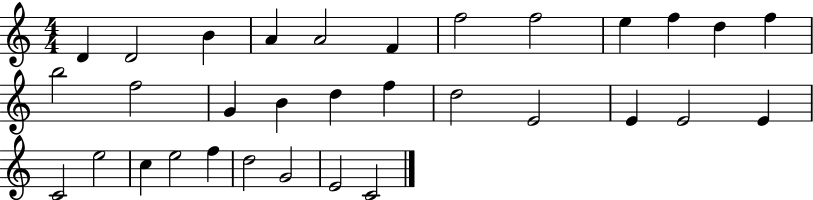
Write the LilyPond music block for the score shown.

{
  \clef treble
  \numericTimeSignature
  \time 4/4
  \key c \major
  d'4 d'2 b'4 | a'4 a'2 f'4 | f''2 f''2 | e''4 f''4 d''4 f''4 | \break b''2 f''2 | g'4 b'4 d''4 f''4 | d''2 e'2 | e'4 e'2 e'4 | \break c'2 e''2 | c''4 e''2 f''4 | d''2 g'2 | e'2 c'2 | \break \bar "|."
}